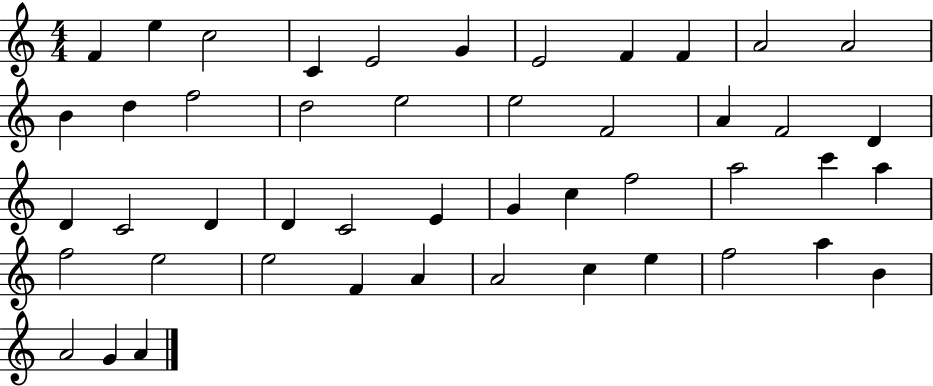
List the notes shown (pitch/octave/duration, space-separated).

F4/q E5/q C5/h C4/q E4/h G4/q E4/h F4/q F4/q A4/h A4/h B4/q D5/q F5/h D5/h E5/h E5/h F4/h A4/q F4/h D4/q D4/q C4/h D4/q D4/q C4/h E4/q G4/q C5/q F5/h A5/h C6/q A5/q F5/h E5/h E5/h F4/q A4/q A4/h C5/q E5/q F5/h A5/q B4/q A4/h G4/q A4/q